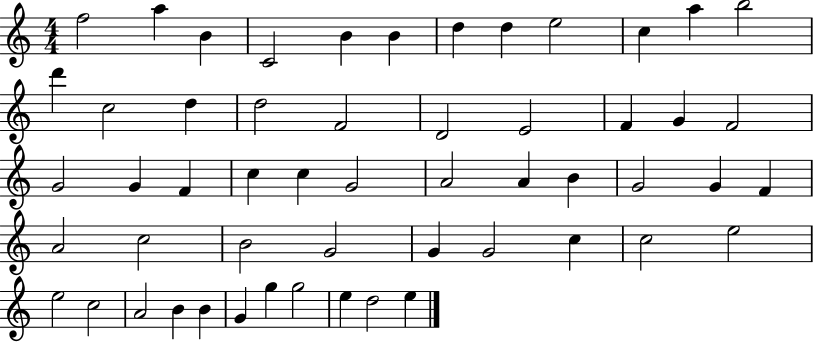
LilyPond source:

{
  \clef treble
  \numericTimeSignature
  \time 4/4
  \key c \major
  f''2 a''4 b'4 | c'2 b'4 b'4 | d''4 d''4 e''2 | c''4 a''4 b''2 | \break d'''4 c''2 d''4 | d''2 f'2 | d'2 e'2 | f'4 g'4 f'2 | \break g'2 g'4 f'4 | c''4 c''4 g'2 | a'2 a'4 b'4 | g'2 g'4 f'4 | \break a'2 c''2 | b'2 g'2 | g'4 g'2 c''4 | c''2 e''2 | \break e''2 c''2 | a'2 b'4 b'4 | g'4 g''4 g''2 | e''4 d''2 e''4 | \break \bar "|."
}